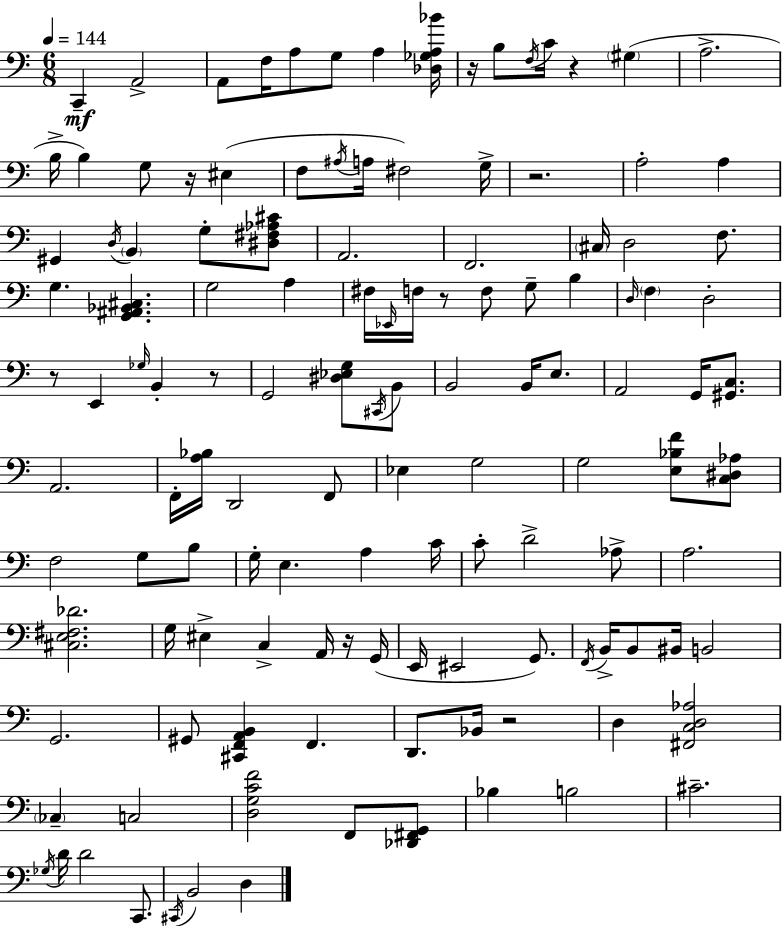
{
  \clef bass
  \numericTimeSignature
  \time 6/8
  \key a \minor
  \tempo 4 = 144
  c,4--\mf a,2-> | a,8 f16 a8 g8 a4 <des ges a bes'>16 | r16 b8 \acciaccatura { f16 } c'16 r4 \parenthesize gis4( | a2.-> | \break b16-> b4) g8 r16 eis4( | f8 \acciaccatura { ais16 } a16 fis2) g16-> | r2. | a2-. a4 | \break gis,4 \acciaccatura { d16 } \parenthesize b,4 g8-. <dis fis aes cis'>8 | a,2. | f,2. | \parenthesize cis16 d2 f8. | \break g4. <g, ais, bes, cis>4. | g2 a4 | fis16 \grace { ees,16 } f16 r8 f8 g8-- b4 | \grace { d16 } \parenthesize f4 d2-. | \break r8 e,4 \grace { ges16 } b,4-. r8 | g,2 <dis ees g>8 \acciaccatura { cis,16 } b,8 | b,2 b,16 e8. | a,2 g,16 <gis, c>8. | \break a,2. | f,16-. <a bes>16 d,2 f,8 | ees4 g2 | g2 <e bes f'>8 <c dis aes>8 | \break f2 g8 b8 | g16-. e4. a4 c'16 | c'8-. d'2-> aes8-> | a2. | \break <cis e fis des'>2. | g16 eis4-> c4-> a,16 r16 g,16( | e,16 eis,2 g,8.) | \acciaccatura { f,16 } b,16-> b,8 bis,16 b,2 | \break g,2. | gis,8 <cis, f, a, b,>4 f,4. | d,8. bes,16 r2 | d4 <fis, c d aes>2 | \break \parenthesize ces4-- c2 | <d g c' f'>2 f,8 <des, fis, g,>8 | bes4 b2 | cis'2.-- | \break \acciaccatura { ges16 } d'16 d'2 c,8. | \acciaccatura { cis,16 } b,2 d4 | \bar "|."
}